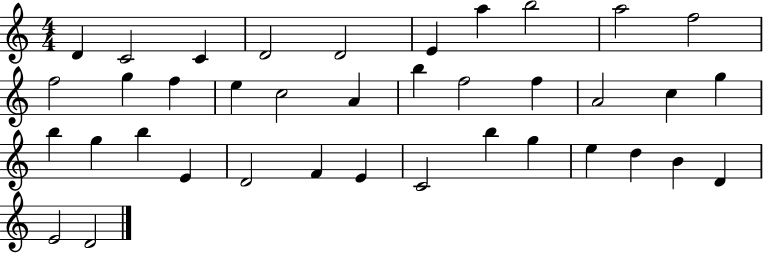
D4/q C4/h C4/q D4/h D4/h E4/q A5/q B5/h A5/h F5/h F5/h G5/q F5/q E5/q C5/h A4/q B5/q F5/h F5/q A4/h C5/q G5/q B5/q G5/q B5/q E4/q D4/h F4/q E4/q C4/h B5/q G5/q E5/q D5/q B4/q D4/q E4/h D4/h